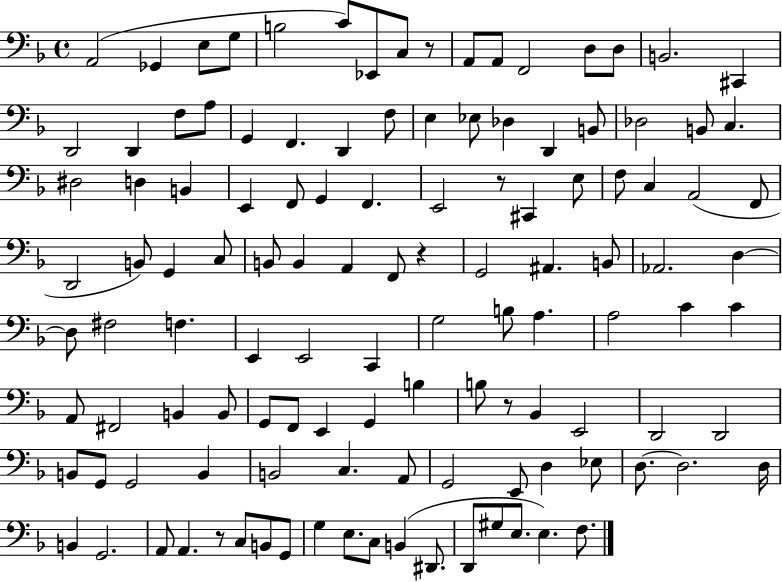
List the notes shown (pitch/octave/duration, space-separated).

A2/h Gb2/q E3/e G3/e B3/h C4/e Eb2/e C3/e R/e A2/e A2/e F2/h D3/e D3/e B2/h. C#2/q D2/h D2/q F3/e A3/e G2/q F2/q. D2/q F3/e E3/q Eb3/e Db3/q D2/q B2/e Db3/h B2/e C3/q. D#3/h D3/q B2/q E2/q F2/e G2/q F2/q. E2/h R/e C#2/q E3/e F3/e C3/q A2/h F2/e D2/h B2/e G2/q C3/e B2/e B2/q A2/q F2/e R/q G2/h A#2/q. B2/e Ab2/h. D3/q D3/e F#3/h F3/q. E2/q E2/h C2/q G3/h B3/e A3/q. A3/h C4/q C4/q A2/e F#2/h B2/q B2/e G2/e F2/e E2/q G2/q B3/q B3/e R/e Bb2/q E2/h D2/h D2/h B2/e G2/e G2/h B2/q B2/h C3/q. A2/e G2/h E2/e D3/q Eb3/e D3/e. D3/h. D3/s B2/q G2/h. A2/e A2/q. R/e C3/e B2/e G2/e G3/q E3/e. C3/e B2/q D#2/e. D2/e G#3/e E3/e. E3/q. F3/e.